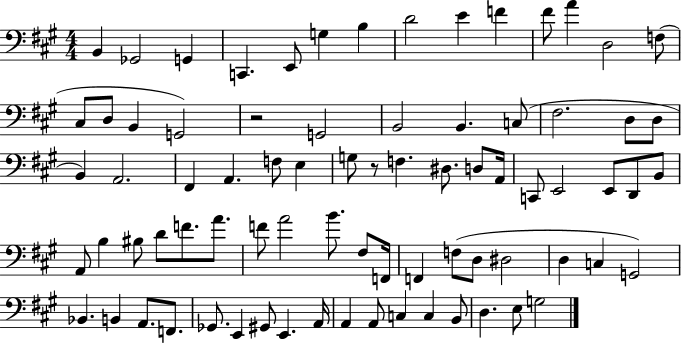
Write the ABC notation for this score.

X:1
T:
M:4/4
L:1/8
K:A clef=bass
B,,2 _G,,4 =G,,2 | =C,,3 E,, =G,2 B,2 | D4 E2 =F2 | F A2 D,4 (=F, |
C, D, B,,2 =G,,4) | z4 =G,,4 | B,,4 B,,3 (=C, | F,6 D, D, |
B,,2) A,,6 | F,,2 A,,3 =F, E,2 | =G, z =F,3 ^D,3/2 =D, A,,/2 | =C,, E,,4 E,, D,, B,, |
A,, B,2 ^B, D =F3/2 A3/2 | =F A4 B3/2 ^F, =F,,/2 | =F,,2 (=F, D, ^D,4 | D,2 =C,2 =G,,4) |
_B,,3 =B,,2 A,,3/2 =F,,3/2 | _G,,3/2 E,,2 ^G,, E,,3 A,,/2 | A,,2 A,, =C,2 =C,2 B,, | D,3 E, =G,4 |]